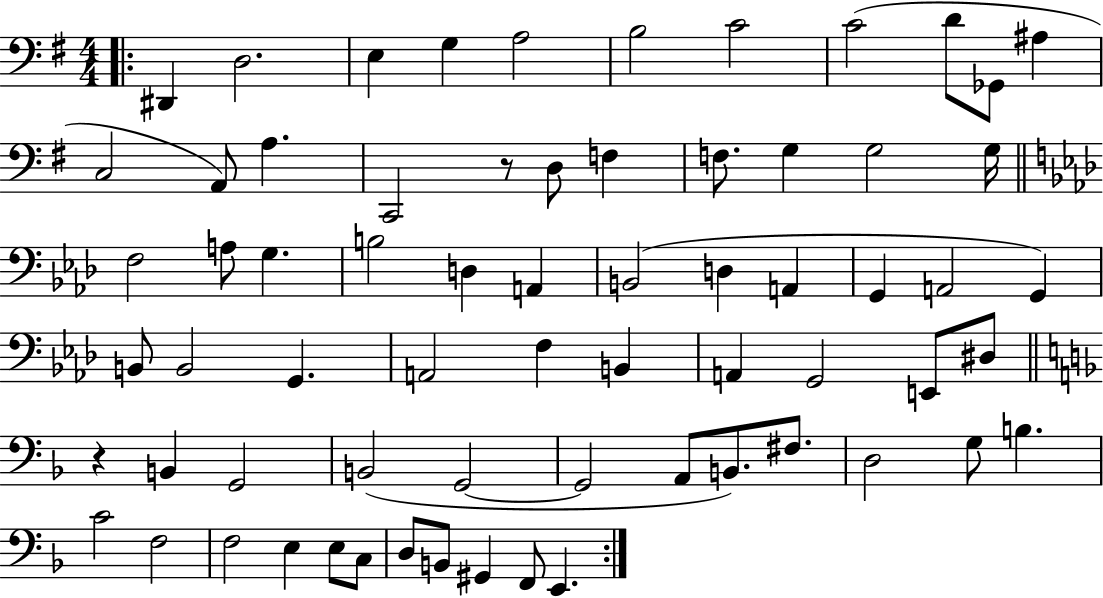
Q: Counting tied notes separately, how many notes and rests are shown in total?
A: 67